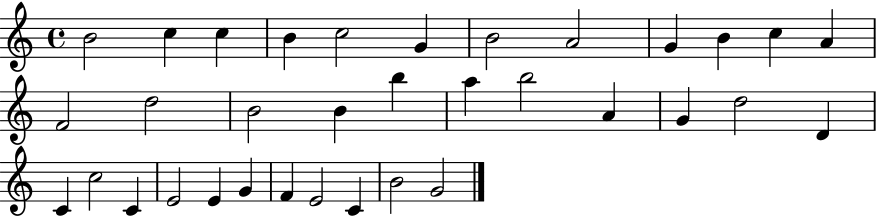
{
  \clef treble
  \time 4/4
  \defaultTimeSignature
  \key c \major
  b'2 c''4 c''4 | b'4 c''2 g'4 | b'2 a'2 | g'4 b'4 c''4 a'4 | \break f'2 d''2 | b'2 b'4 b''4 | a''4 b''2 a'4 | g'4 d''2 d'4 | \break c'4 c''2 c'4 | e'2 e'4 g'4 | f'4 e'2 c'4 | b'2 g'2 | \break \bar "|."
}